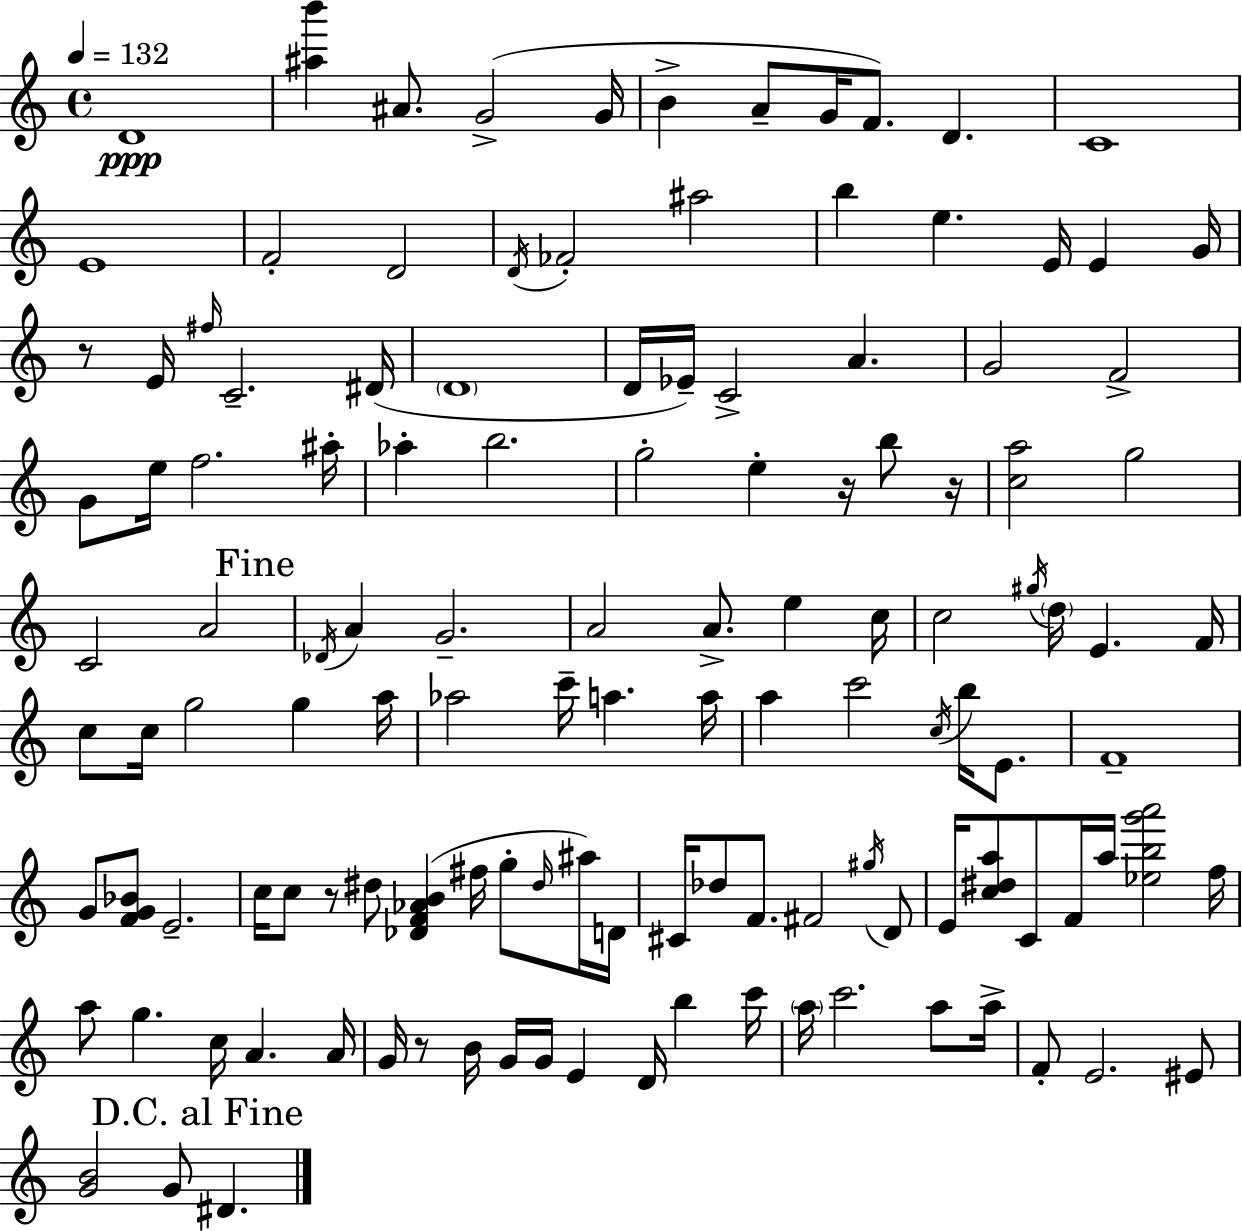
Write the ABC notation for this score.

X:1
T:
M:C
L:1/8
Q:1/4=132
K:Am
!ppp!D8 | [^ab']2 ^A3/2 (!accent!G4 G/2 | !accent!B2 !tenuto!A G/2 F3/2) D3 | C8 |
E8 | .F4 D4 | {/D/2} ._F4 ^a4 | b2 e3 E/2 E2 G/2 |
z E/2 {^f/2} !tenuto!C6 (^D/2 | D8 | D/2 !tenuto!_E/2) !accent!C4 A3 | G4 !accent!F4 |
G e/2 f6 .^a/2 | ._a2 b6 | .g4 .e2 z/2 b z/2 | [ca]4 g4 |
C4 A4 "^Fine"| {/_D/2} A2 !tenuto!G6 | A4 !accent!A3/2 e2 c/2 | c4 {/^g/2} d/2 E3 F/2 |
c c/2 g4 g2 a/2 | _a4 !tenuto!c'/2 =a3 =a/2 | a2 c'4 {/c/2} b/2 E3/2 | !tenuto!F8 |
G [FG_B] !tenuto!E6 | c/2 c z ^d ([_DF_AB]2 ^f/2 .g {^d/2} ^a/2) =D/2 | ^C/2 _d F3/2 ^F4 {/^g/2} =D | E/2 [c^da] C F/2 a/2 [_ebg'a']4 f/2 |
a g3 c/2 A3 A/2 | G/2 z B/2 G/2 G/2 E2 D/2 b2 c'/2 | a/2 c'6 a !accent!a/2 | .F E6 ^E |
[GB]4 G ^D3 "^D.C. al Fine"|]